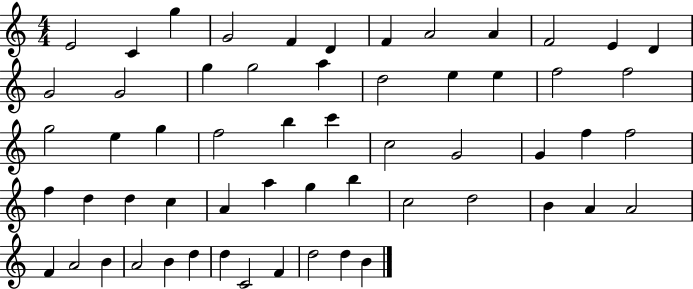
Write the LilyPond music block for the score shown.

{
  \clef treble
  \numericTimeSignature
  \time 4/4
  \key c \major
  e'2 c'4 g''4 | g'2 f'4 d'4 | f'4 a'2 a'4 | f'2 e'4 d'4 | \break g'2 g'2 | g''4 g''2 a''4 | d''2 e''4 e''4 | f''2 f''2 | \break g''2 e''4 g''4 | f''2 b''4 c'''4 | c''2 g'2 | g'4 f''4 f''2 | \break f''4 d''4 d''4 c''4 | a'4 a''4 g''4 b''4 | c''2 d''2 | b'4 a'4 a'2 | \break f'4 a'2 b'4 | a'2 b'4 d''4 | d''4 c'2 f'4 | d''2 d''4 b'4 | \break \bar "|."
}